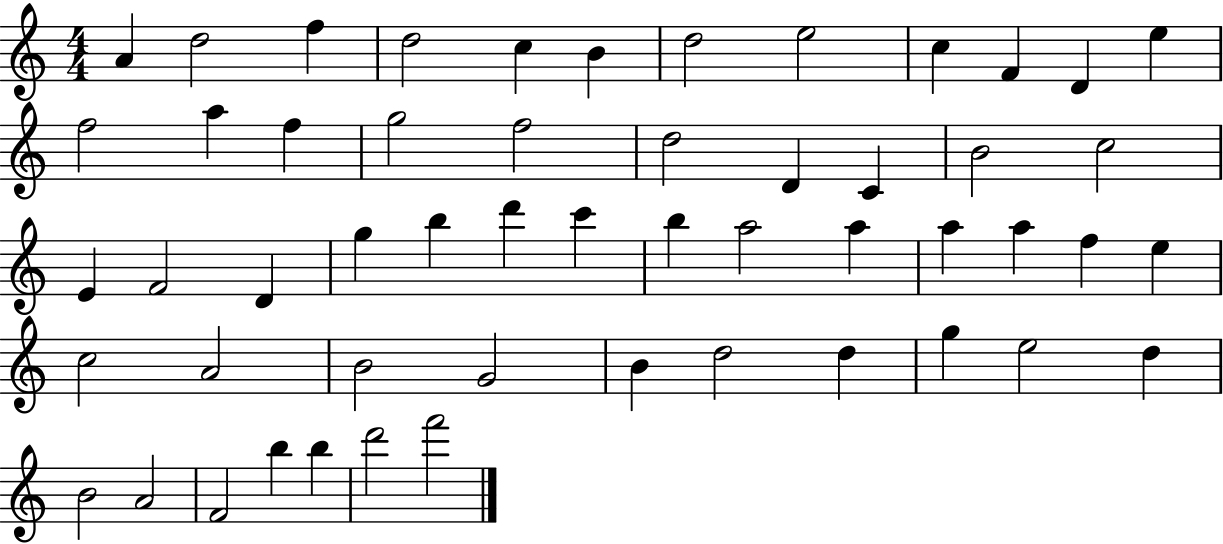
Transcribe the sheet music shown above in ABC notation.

X:1
T:
M:4/4
L:1/8
K:C
A2 d4 f2 | d4 c2 B2 | d4 e4 | c2 F2 D2 e2 |
f4 a2 f2 | g4 f4 | d4 D2 C2 | B4 c4 |
E2 F4 D2 | g2 b2 d'2 c'2 | b2 a4 a2 | a2 a2 f2 e2 |
c4 A4 | B4 G4 | B2 d4 d2 | g2 e4 d2 |
B4 A4 | F4 b2 b2 | d'4 f'4 |]